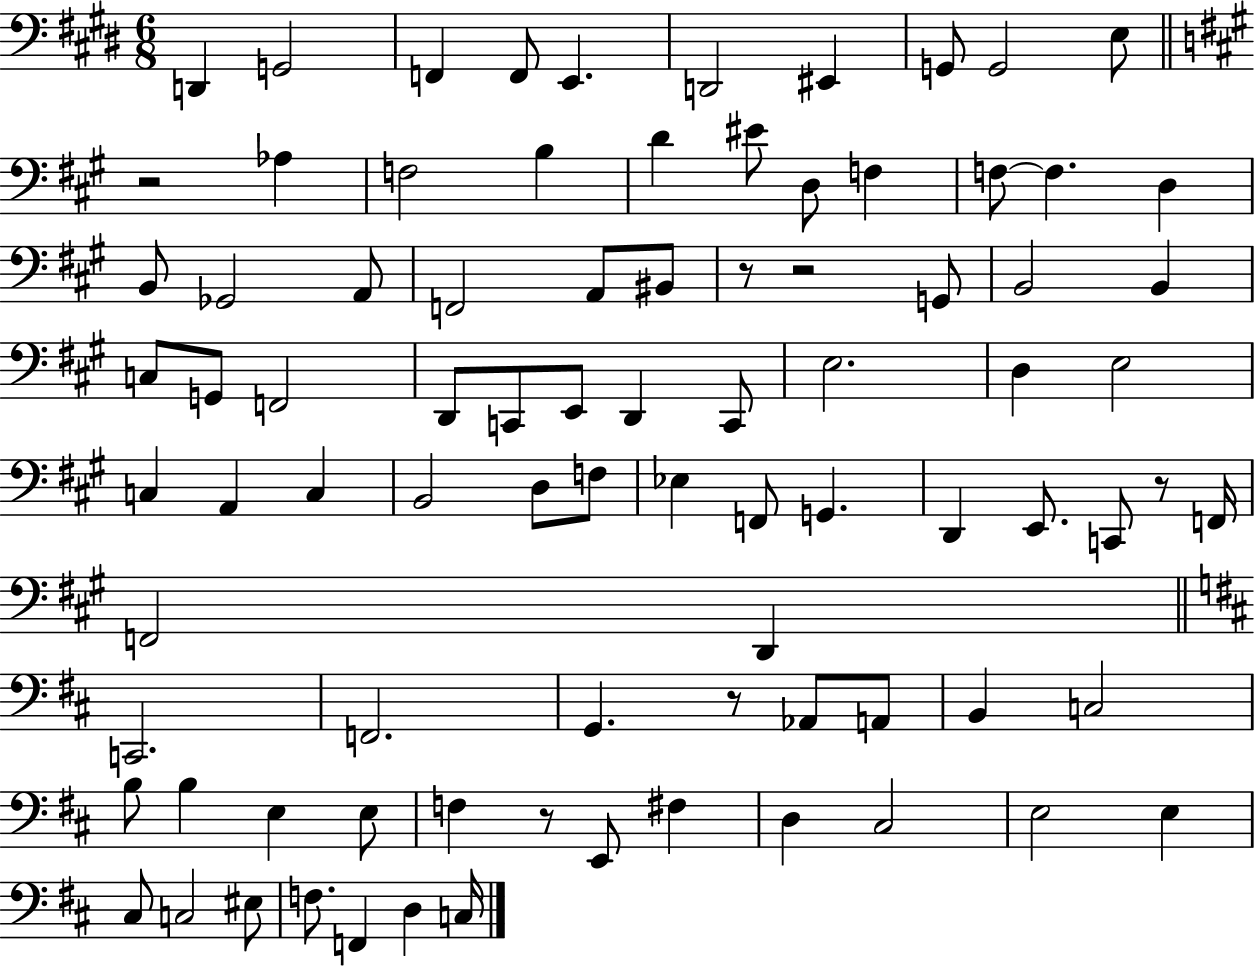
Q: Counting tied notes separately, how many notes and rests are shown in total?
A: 86